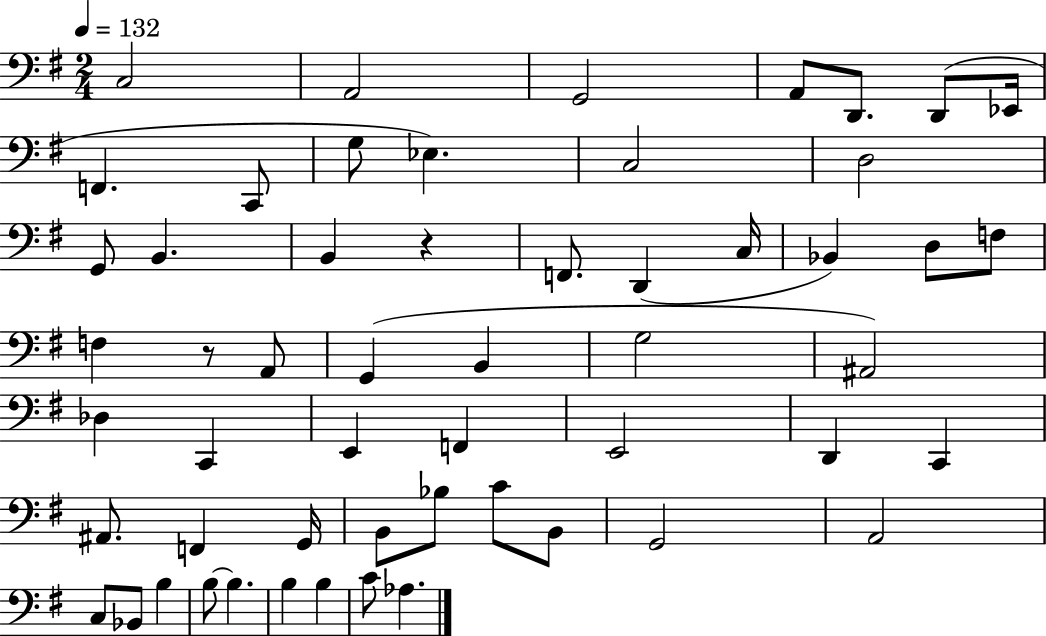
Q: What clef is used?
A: bass